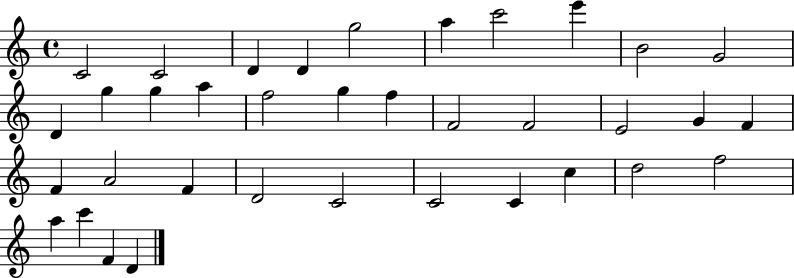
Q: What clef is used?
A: treble